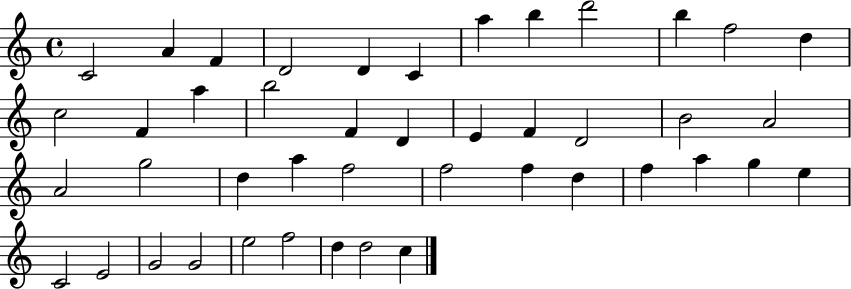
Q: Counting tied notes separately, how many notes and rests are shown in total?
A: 44